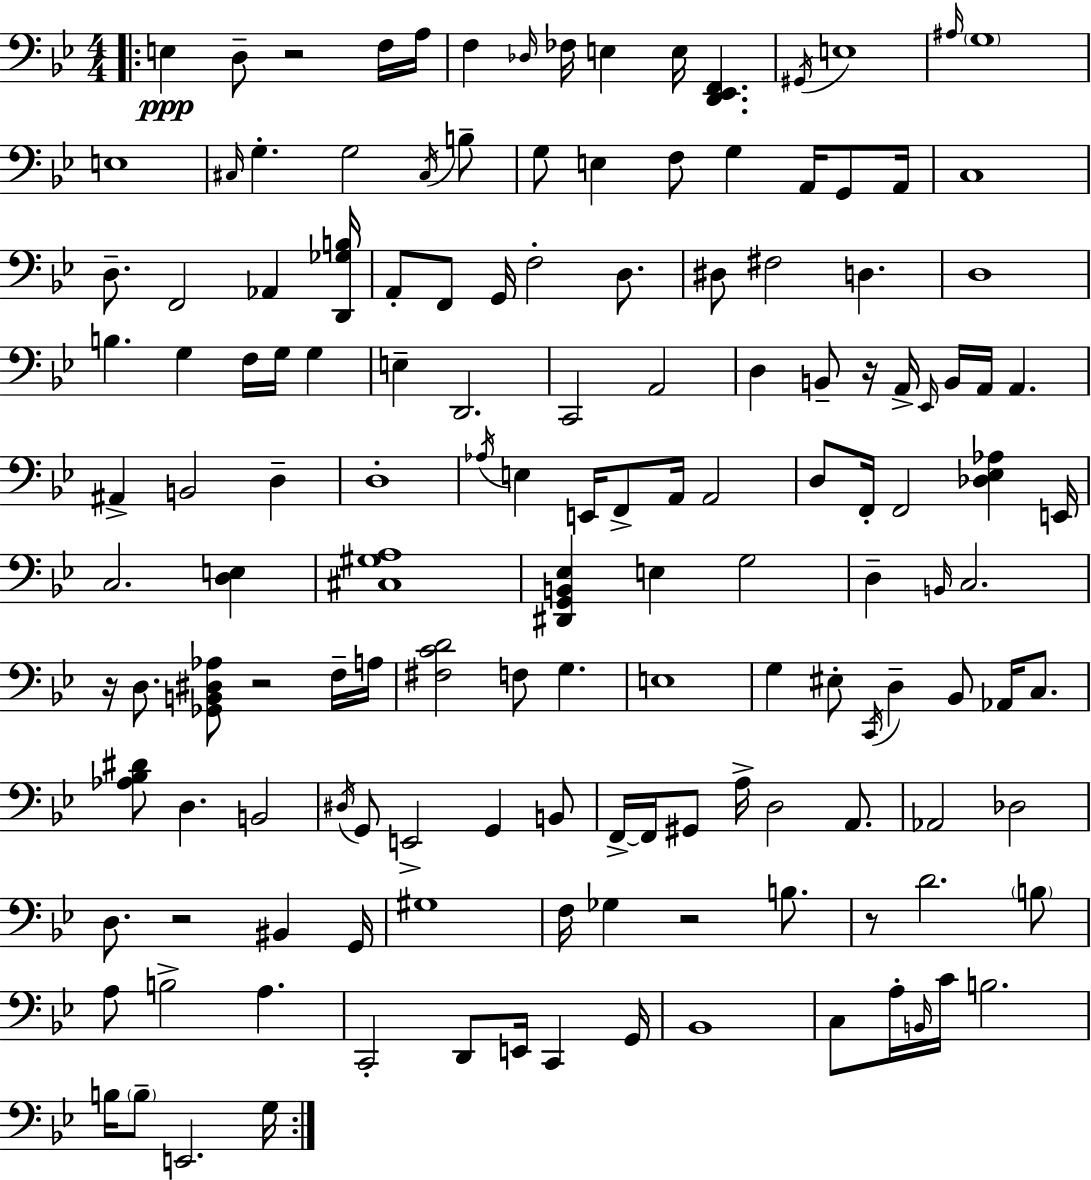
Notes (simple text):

E3/q D3/e R/h F3/s A3/s F3/q {Db3/s} Fb3/s E3/q E3/s [D2,Eb2,F2]/q. {G#2/s} E3/w {A#3/s} G3/w E3/w {C#3/s} G3/q. G3/h {C#3/s} B3/e G3/e E3/q F3/e G3/q A2/s G2/e A2/s C3/w D3/e. F2/h Ab2/q [D2,Gb3,B3]/s A2/e F2/e G2/s F3/h D3/e. D#3/e F#3/h D3/q. D3/w B3/q. G3/q F3/s G3/s G3/q E3/q D2/h. C2/h A2/h D3/q B2/e R/s A2/s {Eb2/s} B2/s A2/s A2/q. A#2/q B2/h D3/q D3/w {Ab3/s} E3/q E2/s F2/e A2/s A2/h D3/e F2/s F2/h [Db3,Eb3,Ab3]/q E2/s C3/h. [D3,E3]/q [C#3,G#3,A3]/w [D#2,G2,B2,Eb3]/q E3/q G3/h D3/q {B2/s} C3/h. R/s D3/e. [Gb2,B2,D#3,Ab3]/e R/h F3/s A3/s [F#3,C4,D4]/h F3/e G3/q. E3/w G3/q E#3/e {C2/s} D3/q Bb2/e Ab2/s C3/e. [Ab3,Bb3,D#4]/e D3/q. B2/h {D#3/s} G2/e E2/h G2/q B2/e F2/s F2/s G#2/e A3/s D3/h A2/e. Ab2/h Db3/h D3/e. R/h B#2/q G2/s G#3/w F3/s Gb3/q R/h B3/e. R/e D4/h. B3/e A3/e B3/h A3/q. C2/h D2/e E2/s C2/q G2/s Bb2/w C3/e A3/s {B2/s} C4/s B3/h. B3/s B3/e E2/h. G3/s